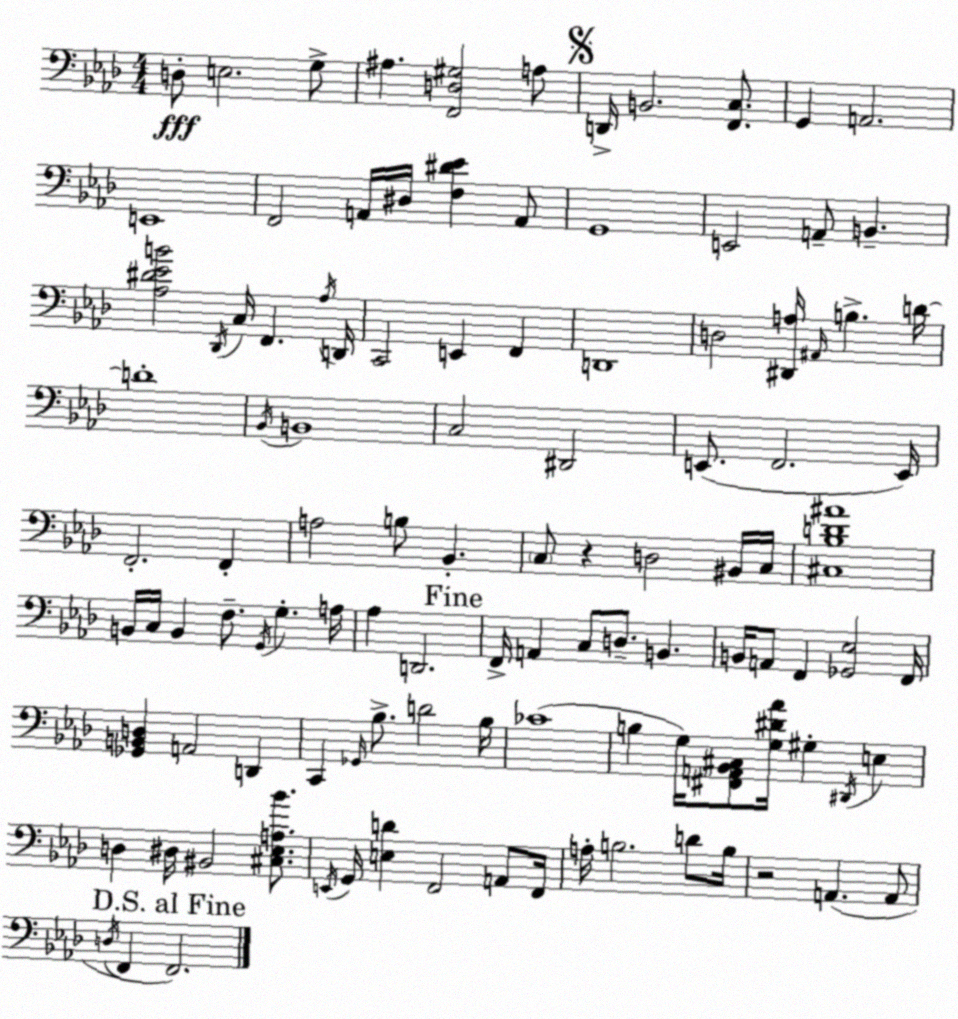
X:1
T:
M:4/4
L:1/8
K:Ab clef=bass
!fff!.=D, =E,6 !accent!G, | ^A,3 [F,,=D,^G,]4 =A, !segno!| !accent!=D,,/2 =B,,6 [F,,C,]3/2 | G,,2 =A,,6 |
=E,,8 | F,,4 =A,,/2 ^D,/2 [F,^DE]2 =A,, | G,,8 | =E,,4 !tenuto!=A,, !tenuto!=B,,3 |
[A,^DE=B]4 {/_D,,/2} C,/2 F,,3 {/A,/2} =D,,/2 | C,,4 =E,,2 F,,2 | =D,,8 | =D,4 [^D,,=A,]/2 {^A,,/2} !accent!=B,3 =D/2- |
.=D8 | {/B,,/2} =B,,8 | C,4 ^D,,4 | (=E,,3/2 F,,6 =E,,/2) |
.F,,6 .F,,2 | =A,4 =B, ._B,,3 | C, z2 =D,4 ^B,,/2 C,/2 | [^C,B,=D^A]8 |
=B,,/2 C,/2 =B,,2 !tenuto!F,3/2 {/G,,/2} .G,3 =A,/2 | A,2 =D,,6 "^Fine"| !accent!F,,/2 =A,,2 C, !tenuto!=D,3/2 =B,,3 | =B,,/2 =A,, F,,2 [_G,,E,]4 F,,/2 |
[_G,,=B,,=D,]2 =A,,4 =D,,2 | C,,2 {_G,,/2} !accent!B,3/2 =D4 B,/2 | (_C8 | =B,2 G,/2) [^F,,=A,,_B,,^C,] [G,^D_A]/2 .^G,2 {/^D,,/2} =E,2 |
=D,2 ^D,/2 ^B,,4 [^C,E,=A,_B]3/2 | {/=E,,/2} G,,/2 [=E,=D]2 F,,4 =A,, F,,/2 | .=A,/2 =B,6 =D =B,/2 | z4 (=A,,3 =A,, |
{/=D,/2} F,,2 F,,6) "^D.S. al Fine"|]